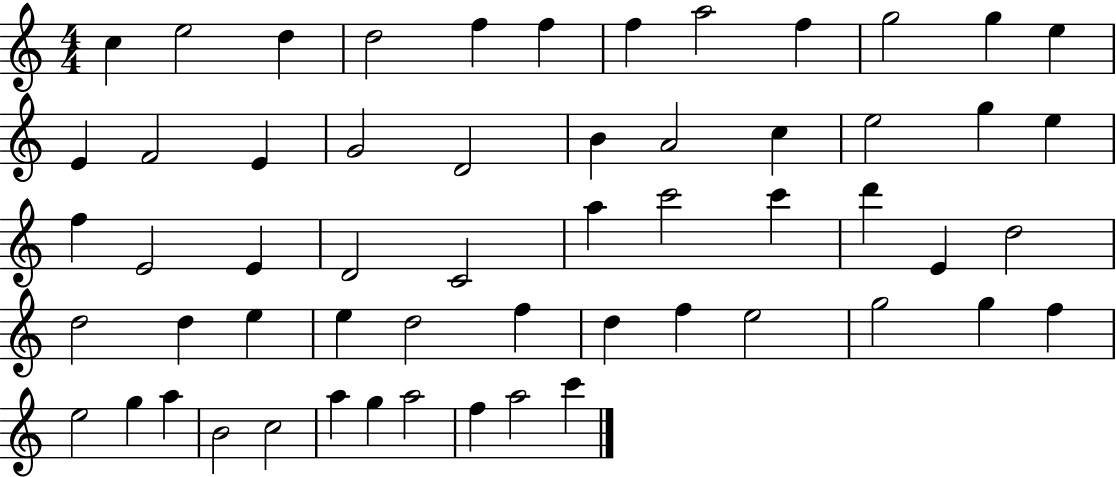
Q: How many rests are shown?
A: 0